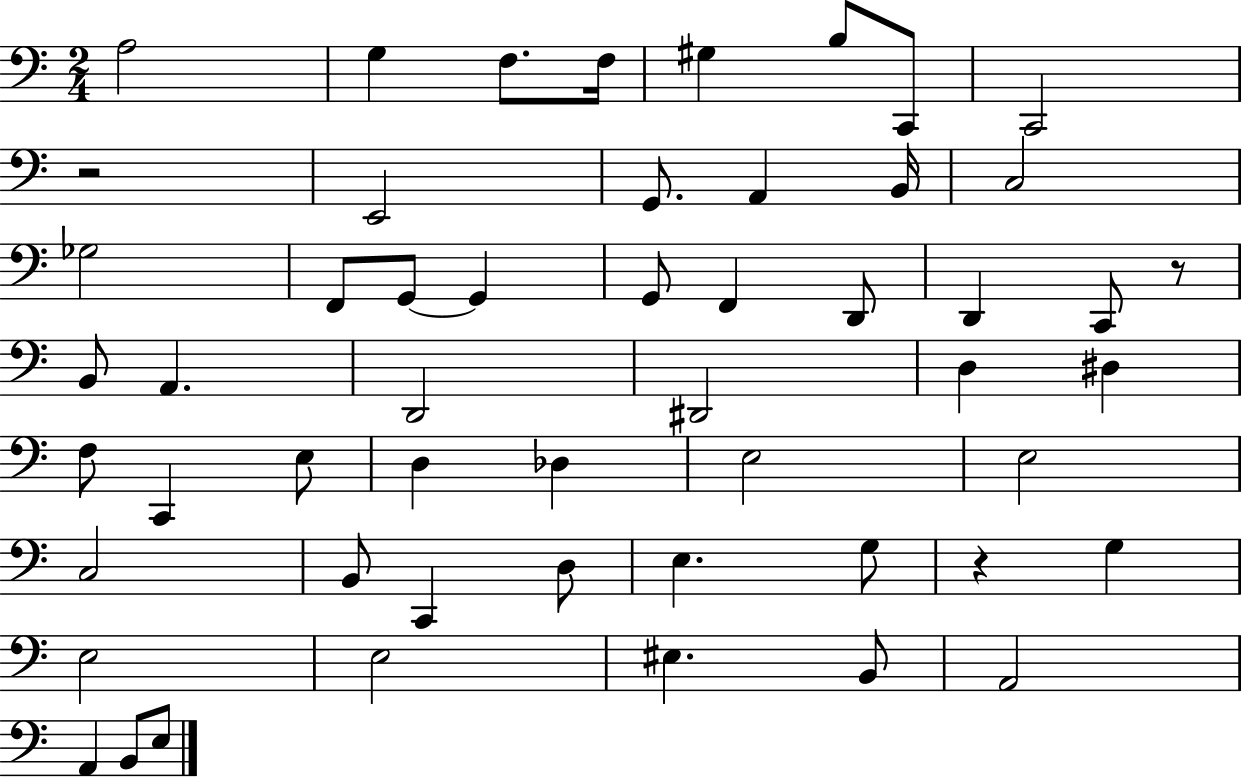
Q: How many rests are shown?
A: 3